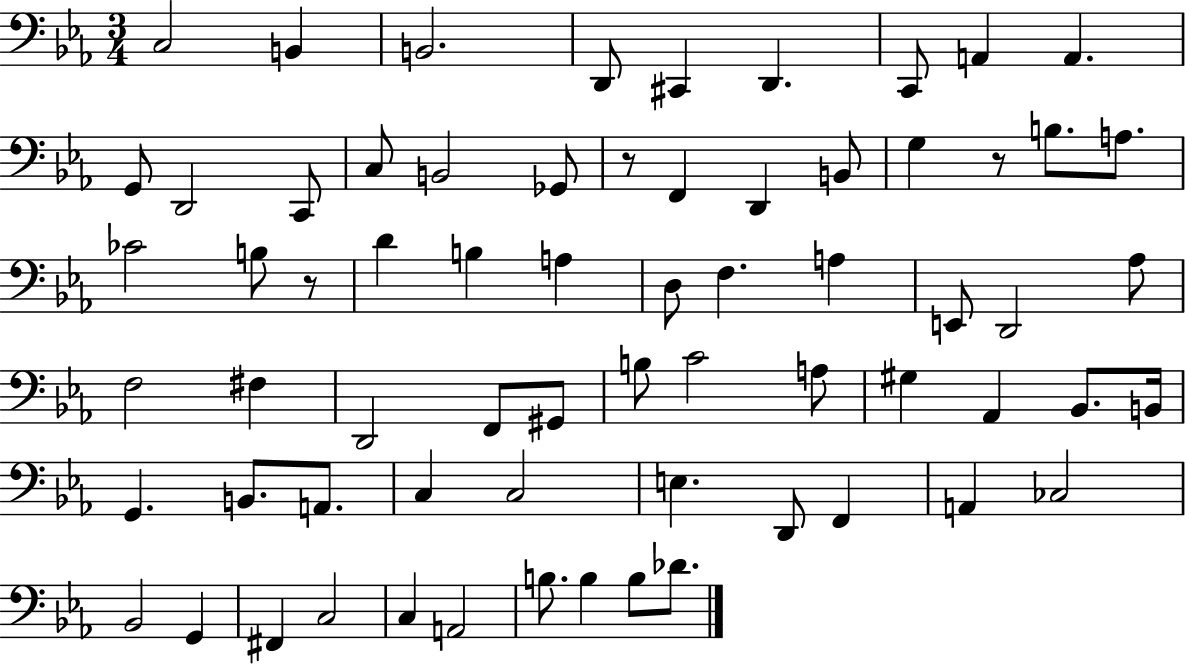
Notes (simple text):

C3/h B2/q B2/h. D2/e C#2/q D2/q. C2/e A2/q A2/q. G2/e D2/h C2/e C3/e B2/h Gb2/e R/e F2/q D2/q B2/e G3/q R/e B3/e. A3/e. Cb4/h B3/e R/e D4/q B3/q A3/q D3/e F3/q. A3/q E2/e D2/h Ab3/e F3/h F#3/q D2/h F2/e G#2/e B3/e C4/h A3/e G#3/q Ab2/q Bb2/e. B2/s G2/q. B2/e. A2/e. C3/q C3/h E3/q. D2/e F2/q A2/q Cb3/h Bb2/h G2/q F#2/q C3/h C3/q A2/h B3/e. B3/q B3/e Db4/e.